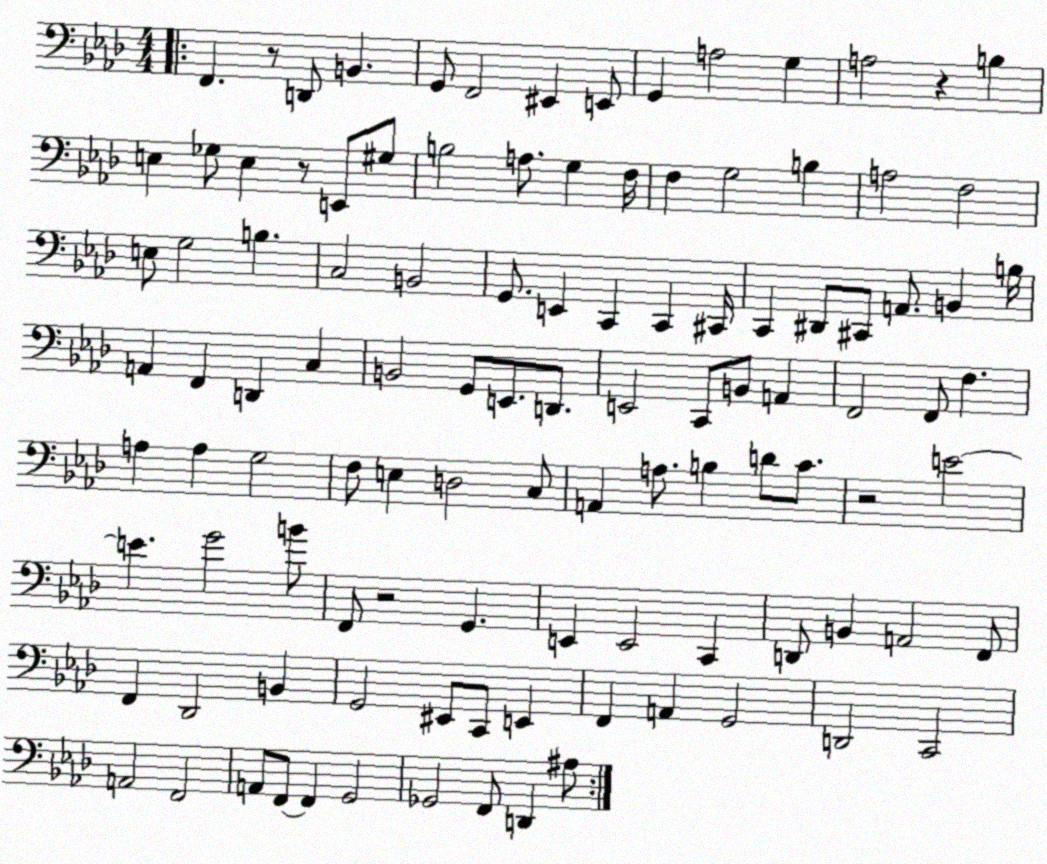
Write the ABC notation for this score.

X:1
T:
M:4/4
L:1/8
K:Ab clef=bass
|: F,,3 z =D,, =B,,3 | G,, F,,4 ^E,,2 =E,, | G,,2 =A,4 G,2 | =A,4 z2 =B,2 |
=E,2 _G, =E,2 z =E,, ^G, | =B,4 =A,3/2 G,2 F,/2 | F,2 G,4 =B,2 | =A,4 F,4 |
=E, G,4 =B,3 | C,4 =B,,4 | G,,3/2 =E,,2 C,,2 C,,2 ^C,,/2 | C,,2 ^D,, ^C,, =A,,3/2 =B,,2 =B,/2 |
=A,,2 F,,2 =D,,2 C,2 | =B,,4 G,, =E,,3/2 =D,,3/2 | =E,,4 C,, =B,, =A,,2 | F,,4 F,, F,3 |
=A,2 =A,2 G,4 | F, =E,2 =D,4 C, | =A,,2 =A,3/2 =B,2 =D C3/2 | z4 =E4- |
=E3 G4 =B | F,, z4 G,,3 | =E,,2 =E,,4 C,,2 | =D,, =B,,2 =A,,4 F,, |
F,,2 D,,4 =B,,2 | G,,4 ^E,, C,, =E,,2 | F,,2 =A,,2 G,,4 | =D,,4 C,,4 |
=A,,4 F,,4 | =A,, F,,- F,,2 G,,4 | _G,,4 F,, =D,,2 ^A, :|